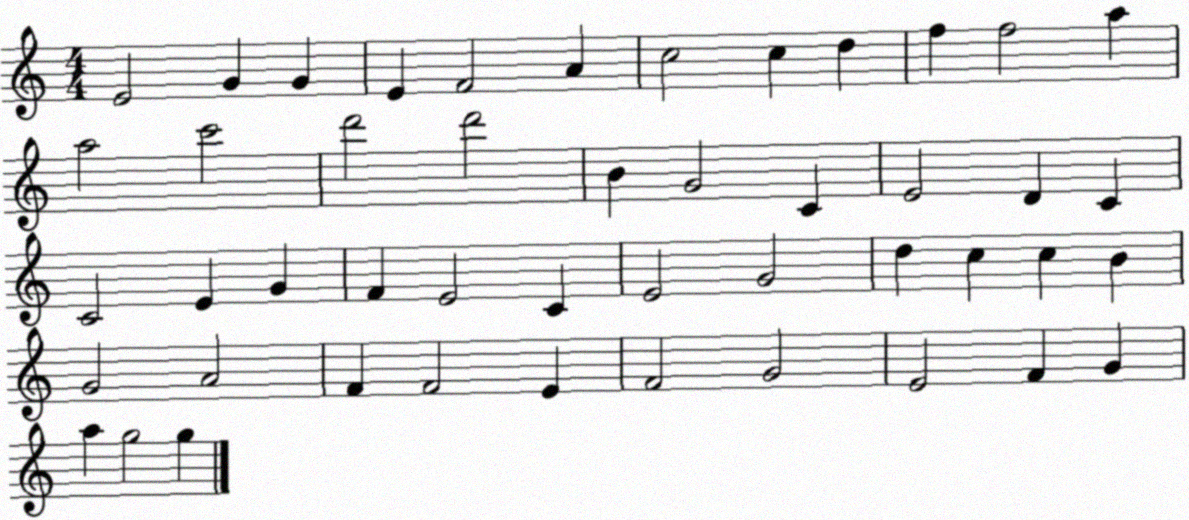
X:1
T:
M:4/4
L:1/8
K:C
E4 G2 G2 | E2 F4 A2 | c4 c2 d2 | f2 f4 a2 |
a4 c'4 | d'4 d'4 | B2 G4 C2 | E4 D2 C2 |
C4 E2 G2 | F2 E4 C2 | E4 G4 | d2 c2 c2 B2 |
G4 A4 | F2 F4 E2 | F4 G4 | E4 F2 G2 |
a2 g4 g2 |]